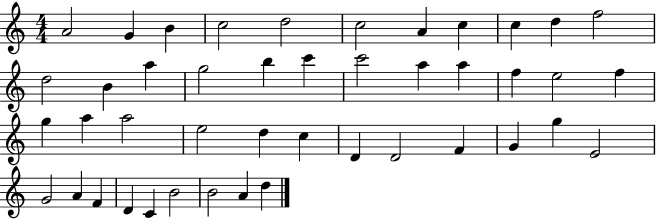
{
  \clef treble
  \numericTimeSignature
  \time 4/4
  \key c \major
  a'2 g'4 b'4 | c''2 d''2 | c''2 a'4 c''4 | c''4 d''4 f''2 | \break d''2 b'4 a''4 | g''2 b''4 c'''4 | c'''2 a''4 a''4 | f''4 e''2 f''4 | \break g''4 a''4 a''2 | e''2 d''4 c''4 | d'4 d'2 f'4 | g'4 g''4 e'2 | \break g'2 a'4 f'4 | d'4 c'4 b'2 | b'2 a'4 d''4 | \bar "|."
}